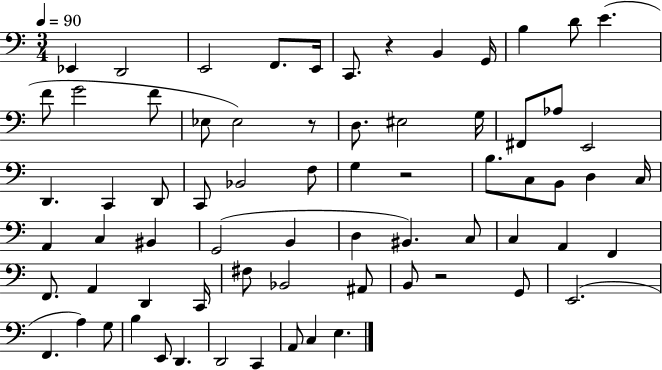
{
  \clef bass
  \numericTimeSignature
  \time 3/4
  \key c \major
  \tempo 4 = 90
  ees,4 d,2 | e,2 f,8. e,16 | c,8. r4 b,4 g,16 | b4 d'8 e'4.( | \break f'8 g'2 f'8 | ees8 ees2) r8 | d8. eis2 g16 | fis,8 aes8 e,2 | \break d,4. c,4 d,8 | c,8 bes,2 f8 | g4 r2 | b8. c8 b,8 d4 c16 | \break a,4 c4 bis,4 | g,2( b,4 | d4 bis,4.) c8 | c4 a,4 f,4 | \break f,8. a,4 d,4 c,16 | fis8 bes,2 ais,8 | b,8 r2 g,8 | e,2.( | \break f,4. a4) g8 | b4 e,8 d,4. | d,2 c,4 | a,8 c4 e4. | \break \bar "|."
}